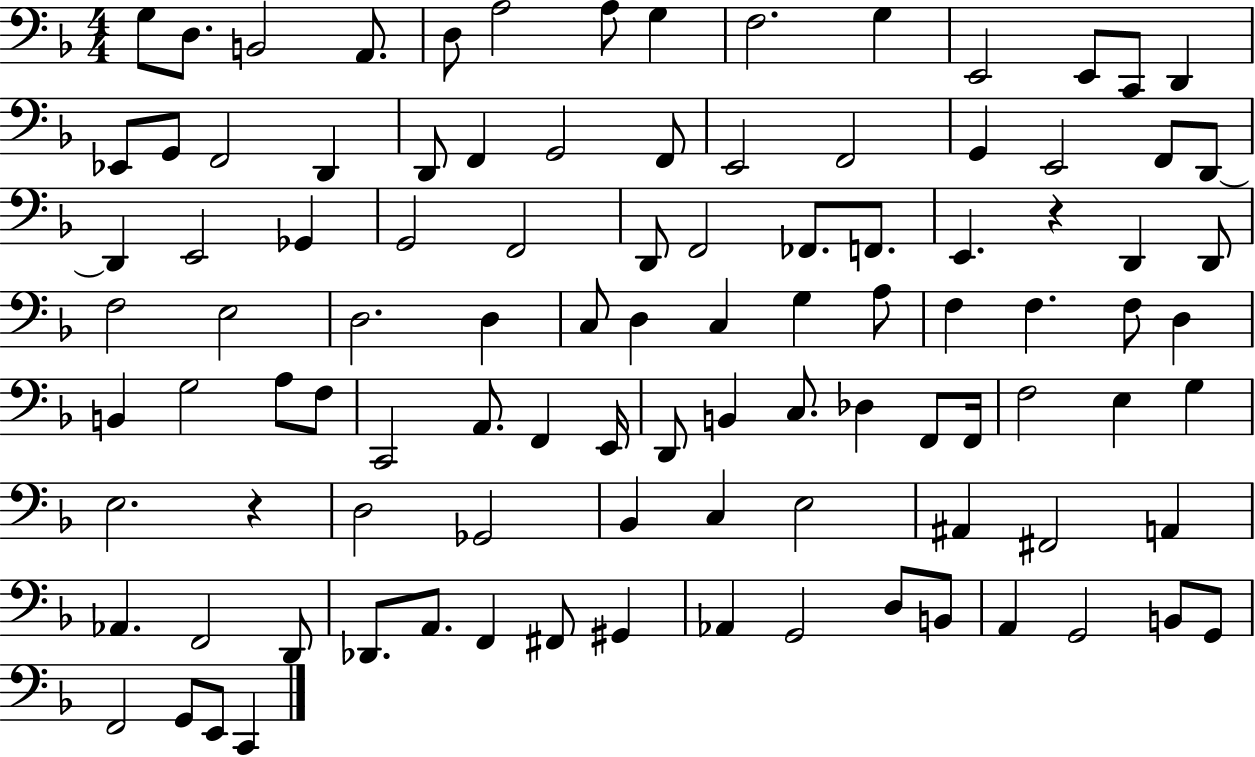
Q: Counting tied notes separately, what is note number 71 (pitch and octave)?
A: E3